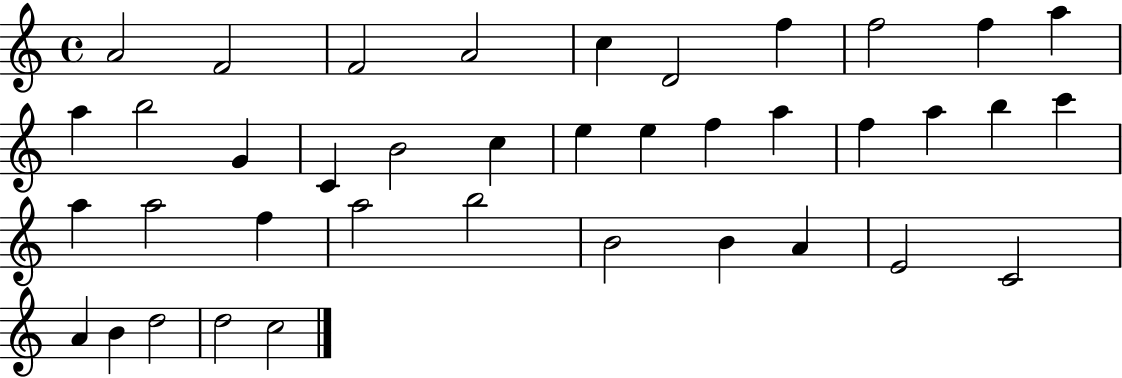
{
  \clef treble
  \time 4/4
  \defaultTimeSignature
  \key c \major
  a'2 f'2 | f'2 a'2 | c''4 d'2 f''4 | f''2 f''4 a''4 | \break a''4 b''2 g'4 | c'4 b'2 c''4 | e''4 e''4 f''4 a''4 | f''4 a''4 b''4 c'''4 | \break a''4 a''2 f''4 | a''2 b''2 | b'2 b'4 a'4 | e'2 c'2 | \break a'4 b'4 d''2 | d''2 c''2 | \bar "|."
}